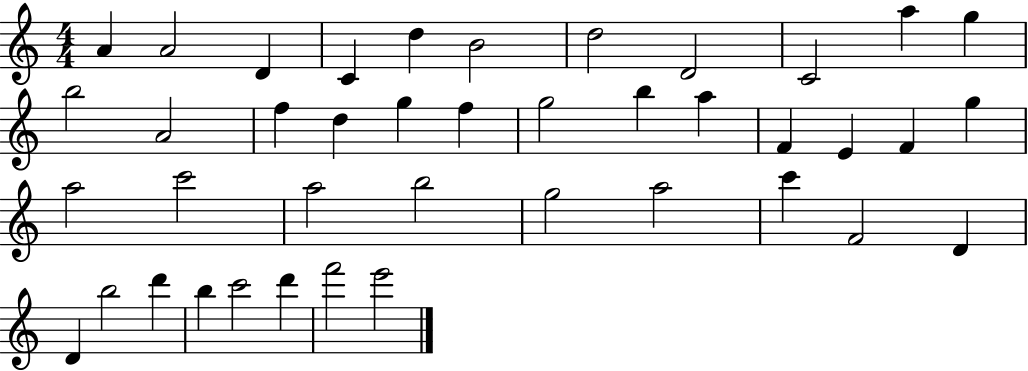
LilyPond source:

{
  \clef treble
  \numericTimeSignature
  \time 4/4
  \key c \major
  a'4 a'2 d'4 | c'4 d''4 b'2 | d''2 d'2 | c'2 a''4 g''4 | \break b''2 a'2 | f''4 d''4 g''4 f''4 | g''2 b''4 a''4 | f'4 e'4 f'4 g''4 | \break a''2 c'''2 | a''2 b''2 | g''2 a''2 | c'''4 f'2 d'4 | \break d'4 b''2 d'''4 | b''4 c'''2 d'''4 | f'''2 e'''2 | \bar "|."
}